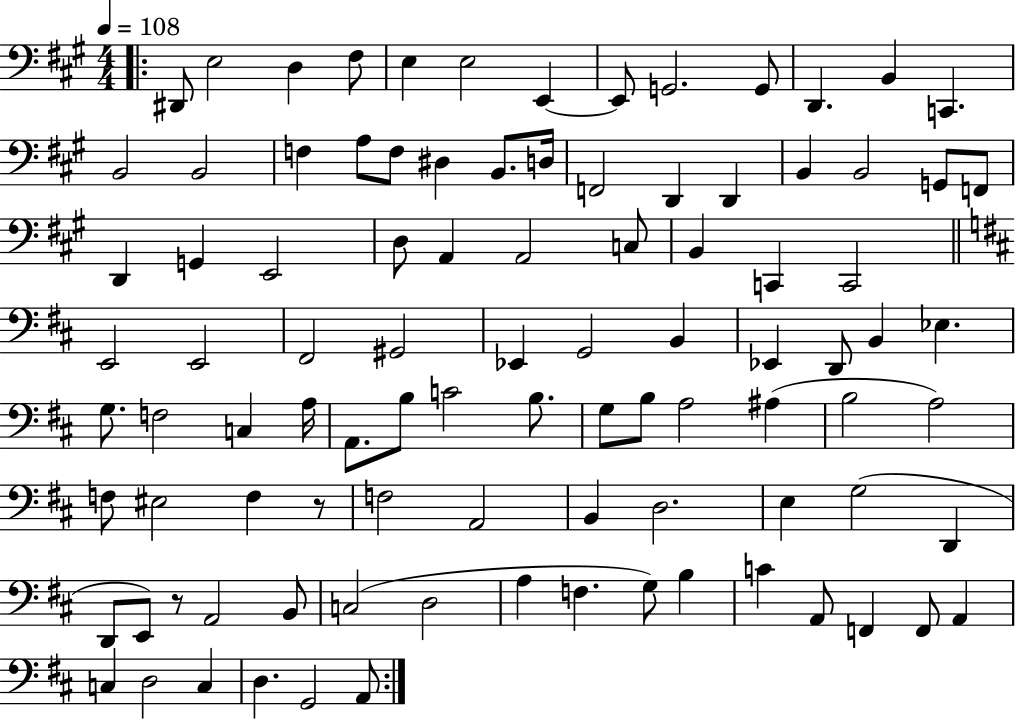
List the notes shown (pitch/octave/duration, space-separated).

D#2/e E3/h D3/q F#3/e E3/q E3/h E2/q E2/e G2/h. G2/e D2/q. B2/q C2/q. B2/h B2/h F3/q A3/e F3/e D#3/q B2/e. D3/s F2/h D2/q D2/q B2/q B2/h G2/e F2/e D2/q G2/q E2/h D3/e A2/q A2/h C3/e B2/q C2/q C2/h E2/h E2/h F#2/h G#2/h Eb2/q G2/h B2/q Eb2/q D2/e B2/q Eb3/q. G3/e. F3/h C3/q A3/s A2/e. B3/e C4/h B3/e. G3/e B3/e A3/h A#3/q B3/h A3/h F3/e E#3/h F3/q R/e F3/h A2/h B2/q D3/h. E3/q G3/h D2/q D2/e E2/e R/e A2/h B2/e C3/h D3/h A3/q F3/q. G3/e B3/q C4/q A2/e F2/q F2/e A2/q C3/q D3/h C3/q D3/q. G2/h A2/e